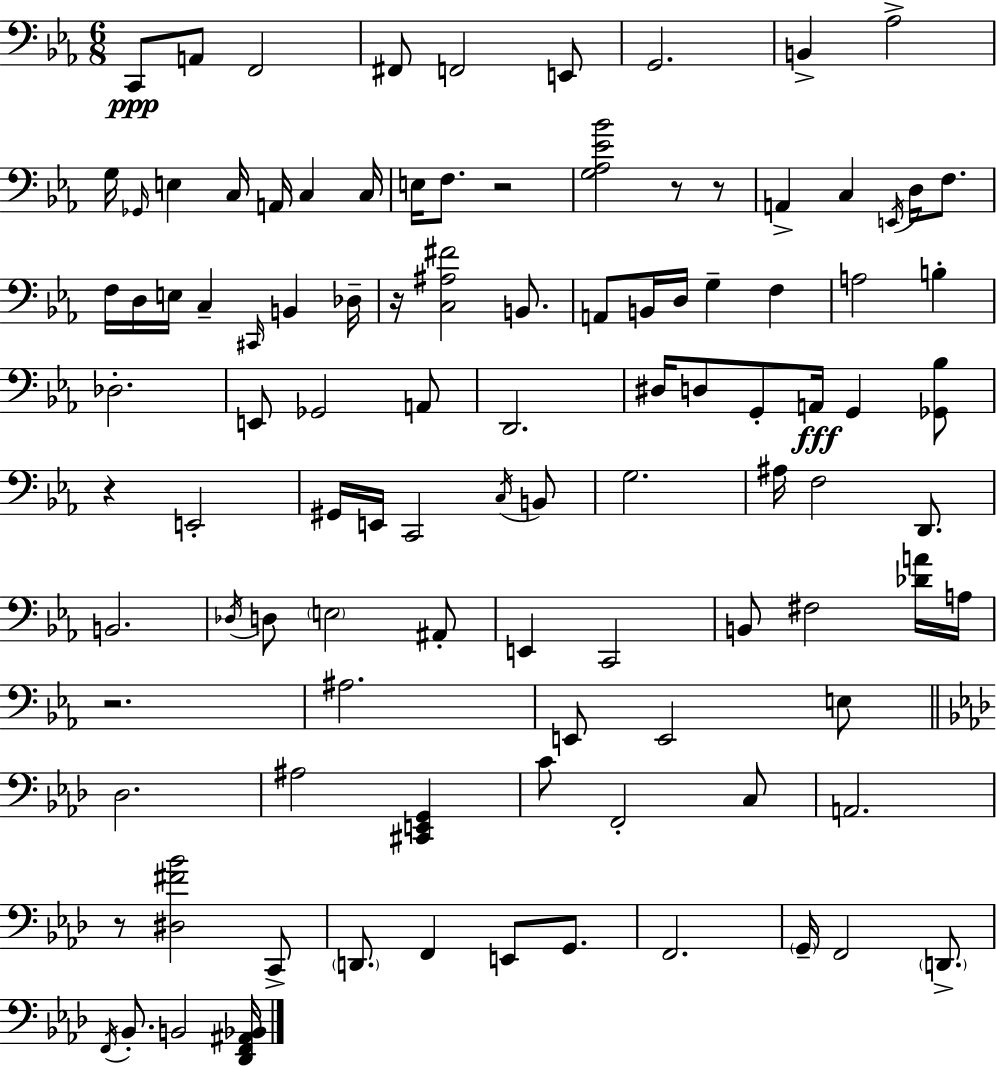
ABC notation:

X:1
T:
M:6/8
L:1/8
K:Eb clef=bass
!ppp!C,, =A,, F,,4 | ^F,, =F,,4 =E,, | G,,6 | !accent!=B,,2 !accent!A,4 |
G,/2 {_G,,/2} =E,2 C,/2 =A,,/2 C,2 C,/2 | =E,/2 F,3/2 z4 | [G,A,EB]4 z z | !accent!=A,,2 C,2 {/=E,,/2} D,/2 F,3/2 |
F,/2 D,/2 =E,/2 !tenuto!C,2 {^C,,/2} =B,,2 !tenuto!_D,/2 | z/2 [C,^A,^F]4 =B,,3/2 | =A,, =B,,/2 D,/2 !tenuto!G,2 F,2 | =A,4 .=B,2 |
._D,6 | =E,, _G,,4 =A,, | D,,6 | ^D,/2 =D, .G,, !fff!=A,,/2 G,,2 [_G,,B,] |
z2 .=E,,4 | ^G,,/2 =E,,/2 C,,4 {/C,/2} =B,, | G,6 | ^A,/2 F,4 D,,3/2 |
=B,,6 | {/_D,/2} =D, =E,4 .^A,, | =E,,2 C,,4 | =B,, ^F,4 [_D=A]/2 =A,/2 |
z6 | ^A,6 | =E,, =E,,4 =E, ||
K:Ab clef=bass
D,6 | ^A,4 [^C,,=E,,G,,]2 | C .F,,4 C, | =A,,6 |
z [^D,^FB]4 !accent!C,, | =D,,3/2 F,,2 =E,, G,,3/2 | F,,6 | !tenuto!G,,/2 F,,4 !accent!=D,,3/2 |
{/F,,/2} .B,,3/2 =B,,4 [D,,F,,^A,,_B,,]/2 |]